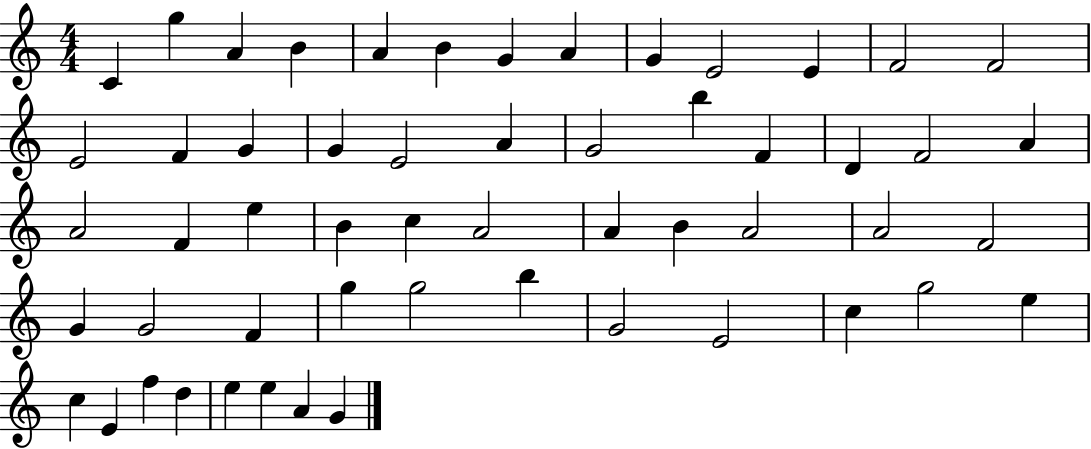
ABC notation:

X:1
T:
M:4/4
L:1/8
K:C
C2 g2 A2 B2 | A2 B2 G2 A2 | G2 E4 E2 | F4 F4 |
E4 F2 G2 | G2 E4 A2 | G4 b2 F2 | D2 F4 A2 |
A4 F2 e2 | B2 c2 A4 | A2 B2 A4 | A4 F4 |
G2 G4 F2 | g2 g4 b2 | G4 E4 | c2 g4 e2 |
c2 E2 f2 d2 | e2 e2 A2 G2 |]